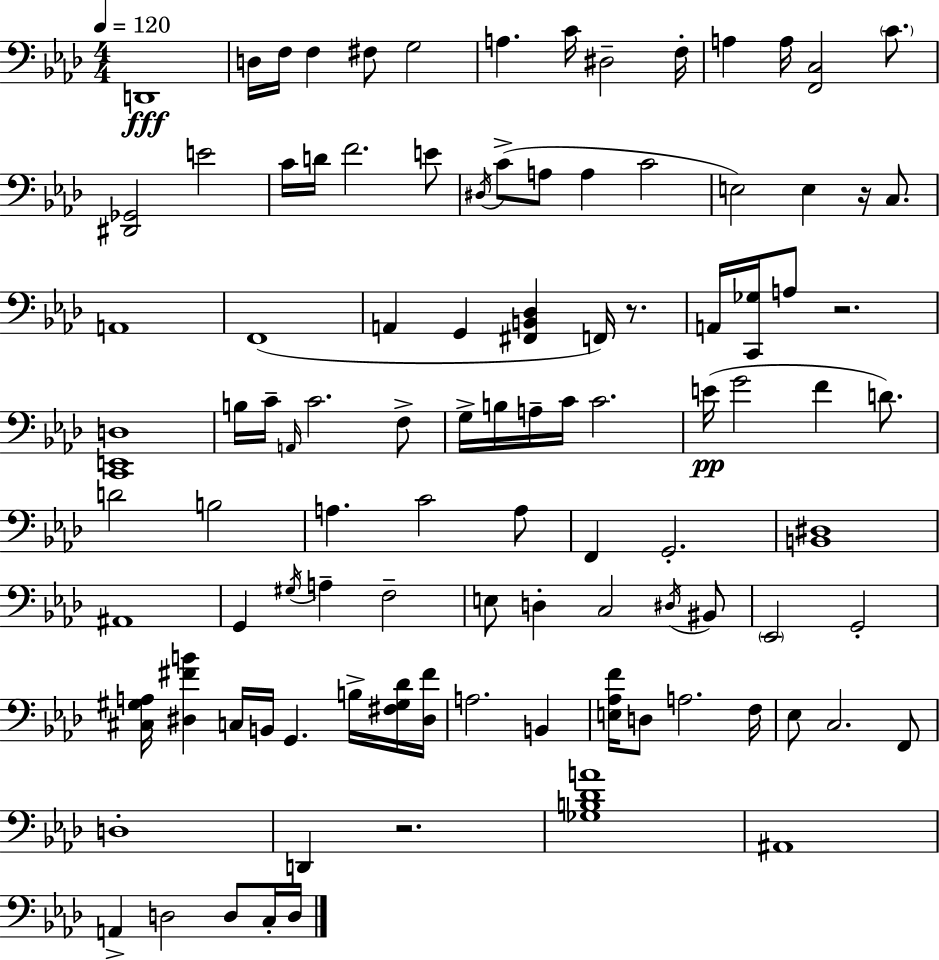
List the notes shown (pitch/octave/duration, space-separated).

D2/w D3/s F3/s F3/q F#3/e G3/h A3/q. C4/s D#3/h F3/s A3/q A3/s [F2,C3]/h C4/e. [D#2,Gb2]/h E4/h C4/s D4/s F4/h. E4/e {D#3/s} C4/e A3/e A3/q C4/h E3/h E3/q R/s C3/e. A2/w F2/w A2/q G2/q [F#2,B2,Db3]/q F2/s R/e. A2/s [C2,Gb3]/s A3/e R/h. [C2,E2,D3]/w B3/s C4/s {A2/s} C4/h. F3/e G3/s B3/s A3/s C4/s C4/h. E4/s G4/h F4/q D4/e. D4/h B3/h A3/q. C4/h A3/e F2/q G2/h. [B2,D#3]/w A#2/w G2/q {G#3/s} A3/q F3/h E3/e D3/q C3/h {D#3/s} B#2/e Eb2/h G2/h [C#3,G#3,A3]/s [D#3,F#4,B4]/q C3/s B2/s G2/q. B3/s [F#3,G#3,Db4]/s [D#3,F#4]/s A3/h. B2/q [E3,Ab3,F4]/s D3/e A3/h. F3/s Eb3/e C3/h. F2/e D3/w D2/q R/h. [Gb3,B3,Db4,A4]/w A#2/w A2/q D3/h D3/e C3/s D3/s